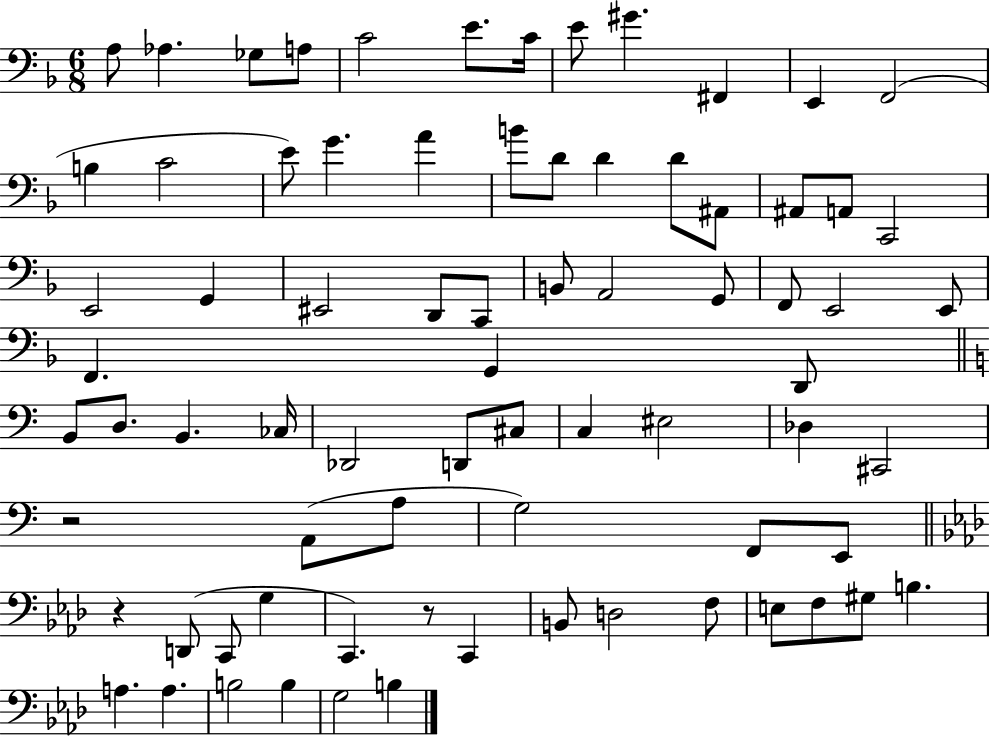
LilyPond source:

{
  \clef bass
  \numericTimeSignature
  \time 6/8
  \key f \major
  a8 aes4. ges8 a8 | c'2 e'8. c'16 | e'8 gis'4. fis,4 | e,4 f,2( | \break b4 c'2 | e'8) g'4. a'4 | b'8 d'8 d'4 d'8 ais,8 | ais,8 a,8 c,2 | \break e,2 g,4 | eis,2 d,8 c,8 | b,8 a,2 g,8 | f,8 e,2 e,8 | \break f,4. g,4 d,8 | \bar "||" \break \key c \major b,8 d8. b,4. ces16 | des,2 d,8 cis8 | c4 eis2 | des4 cis,2 | \break r2 a,8( a8 | g2) f,8 e,8 | \bar "||" \break \key aes \major r4 d,8( c,8 g4 | c,4.) r8 c,4 | b,8 d2 f8 | e8 f8 gis8 b4. | \break a4. a4. | b2 b4 | g2 b4 | \bar "|."
}